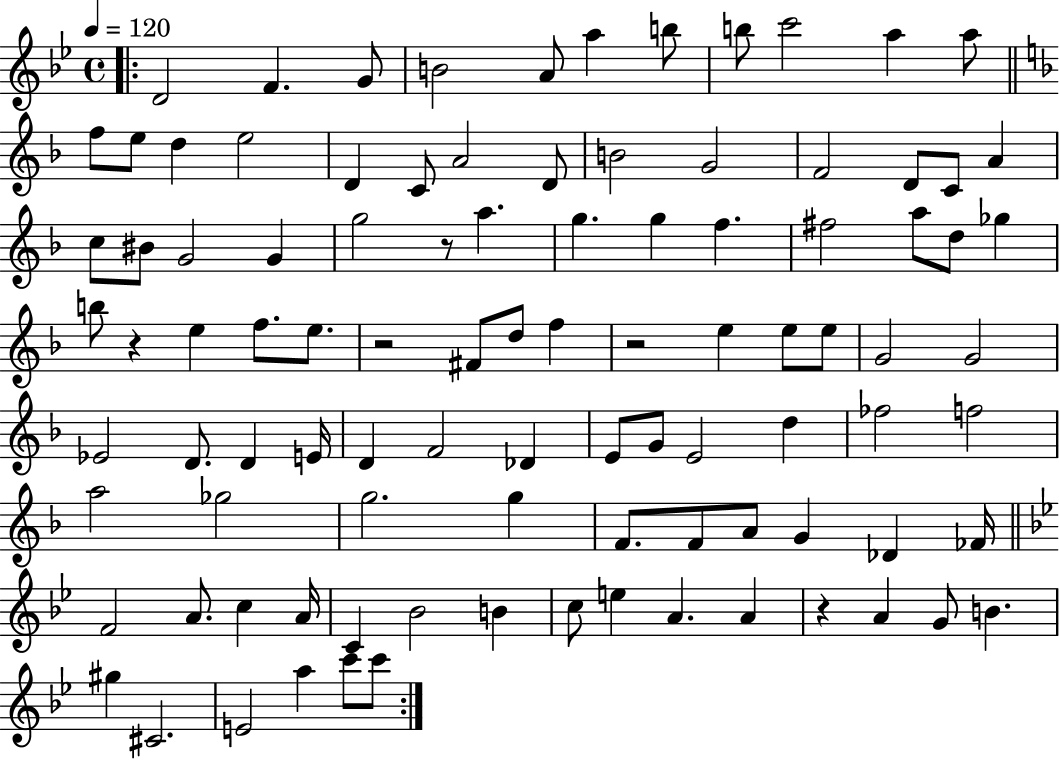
D4/h F4/q. G4/e B4/h A4/e A5/q B5/e B5/e C6/h A5/q A5/e F5/e E5/e D5/q E5/h D4/q C4/e A4/h D4/e B4/h G4/h F4/h D4/e C4/e A4/q C5/e B#4/e G4/h G4/q G5/h R/e A5/q. G5/q. G5/q F5/q. F#5/h A5/e D5/e Gb5/q B5/e R/q E5/q F5/e. E5/e. R/h F#4/e D5/e F5/q R/h E5/q E5/e E5/e G4/h G4/h Eb4/h D4/e. D4/q E4/s D4/q F4/h Db4/q E4/e G4/e E4/h D5/q Fb5/h F5/h A5/h Gb5/h G5/h. G5/q F4/e. F4/e A4/e G4/q Db4/q Fb4/s F4/h A4/e. C5/q A4/s C4/q Bb4/h B4/q C5/e E5/q A4/q. A4/q R/q A4/q G4/e B4/q. G#5/q C#4/h. E4/h A5/q C6/e C6/e